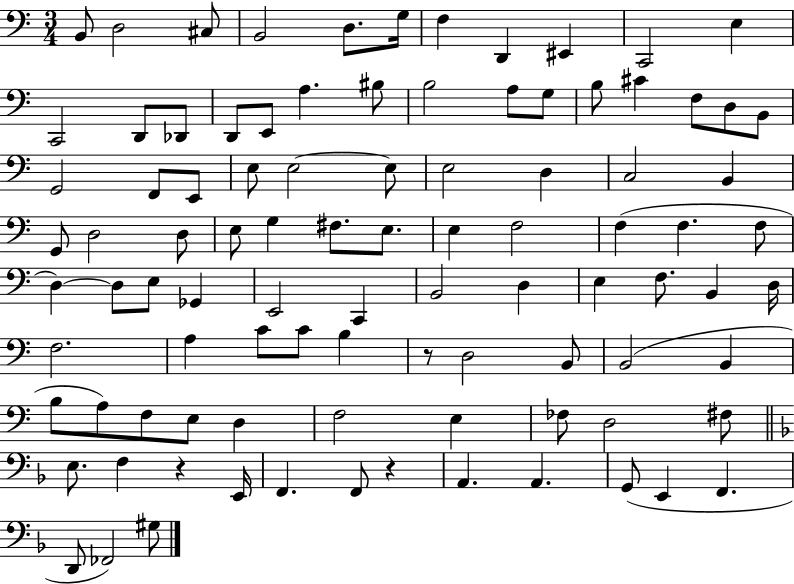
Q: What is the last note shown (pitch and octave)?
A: G#3